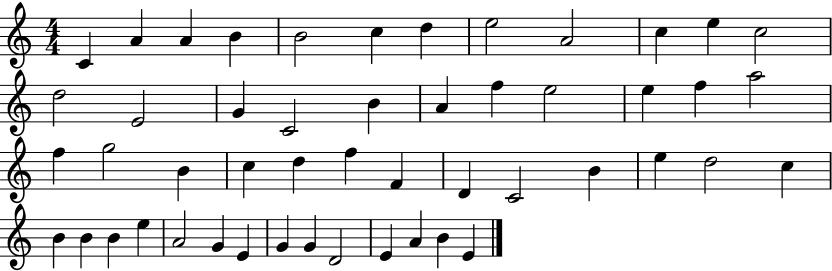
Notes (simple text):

C4/q A4/q A4/q B4/q B4/h C5/q D5/q E5/h A4/h C5/q E5/q C5/h D5/h E4/h G4/q C4/h B4/q A4/q F5/q E5/h E5/q F5/q A5/h F5/q G5/h B4/q C5/q D5/q F5/q F4/q D4/q C4/h B4/q E5/q D5/h C5/q B4/q B4/q B4/q E5/q A4/h G4/q E4/q G4/q G4/q D4/h E4/q A4/q B4/q E4/q